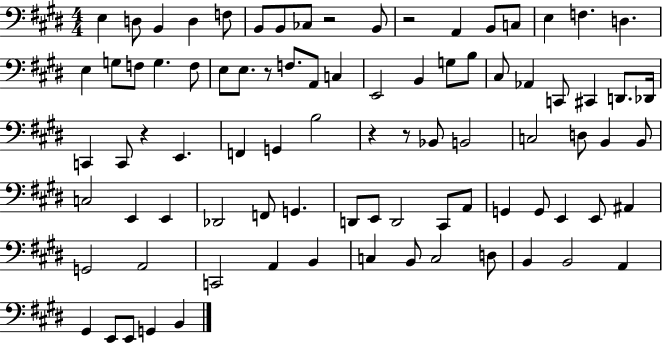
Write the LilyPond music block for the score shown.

{
  \clef bass
  \numericTimeSignature
  \time 4/4
  \key e \major
  e4 d8 b,4 d4 f8 | b,8 b,8 ces8 r2 b,8 | r2 a,4 b,8 c8 | e4 f4. d4. | \break e4 g8 f8 g4. f8 | e8 e8. r8 f8. a,8 c4 | e,2 b,4 g8 b8 | cis8 aes,4 c,8 cis,4 d,8. des,16 | \break c,4 c,8 r4 e,4. | f,4 g,4 b2 | r4 r8 bes,8 b,2 | c2 d8 b,4 b,8 | \break c2 e,4 e,4 | des,2 f,8 g,4. | d,8 e,8 d,2 cis,8 a,8 | g,4 g,8 e,4 e,8 ais,4 | \break g,2 a,2 | c,2 a,4 b,4 | c4 b,8 c2 d8 | b,4 b,2 a,4 | \break gis,4 e,8 e,8 g,4 b,4 | \bar "|."
}